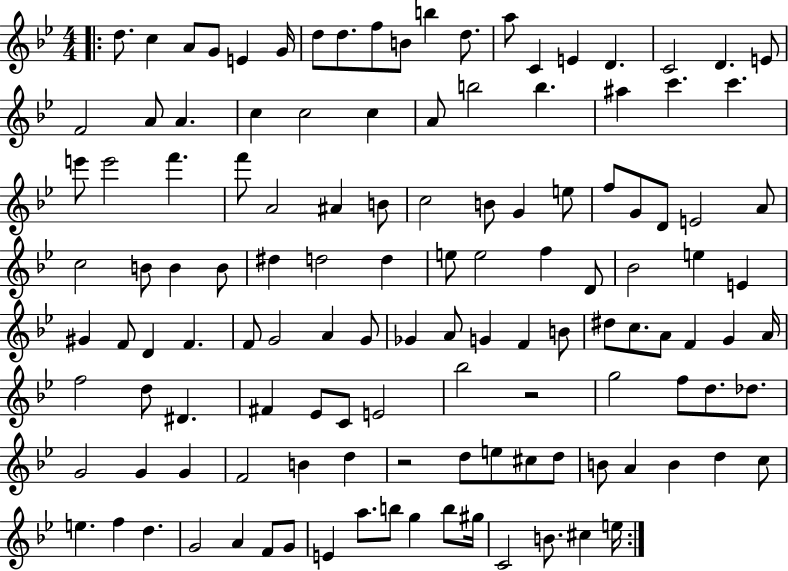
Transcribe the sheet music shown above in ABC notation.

X:1
T:
M:4/4
L:1/8
K:Bb
|: d3/2 c2 A G =E2 G/2 | d d3/2 f =B =b2 d3/2 | a C2 =E2 D3 | C4 D3 =E |
F4 A A3 | c2 c4 c2 | A =b4 =b3 | ^a2 c'3 c'3 |
=e' =e'4 f'3 | f' A4 ^A2 =B | c4 =B G2 =e | f G D =E4 A |
c4 =B =B2 =B | ^d2 =d4 =d2 | =e =e4 f2 D | B4 =e2 =E2 |
^G2 F D2 F3 | F G4 A2 G | _G2 A =G2 F2 =B | ^d c3/2 A F2 G2 A/2 |
f4 d ^D3 | ^F2 E C =E4 | b4 z4 | g4 f d3/2 _d3/2 |
G4 G2 G2 | F4 =B2 d2 | z4 d =e ^c d | =B A2 =B2 d2 c |
=e3 f2 d3 | G4 A2 F G | =E2 a3/2 =b g2 =b ^g/2 | C4 =B3/2 ^c2 =e/2 :|